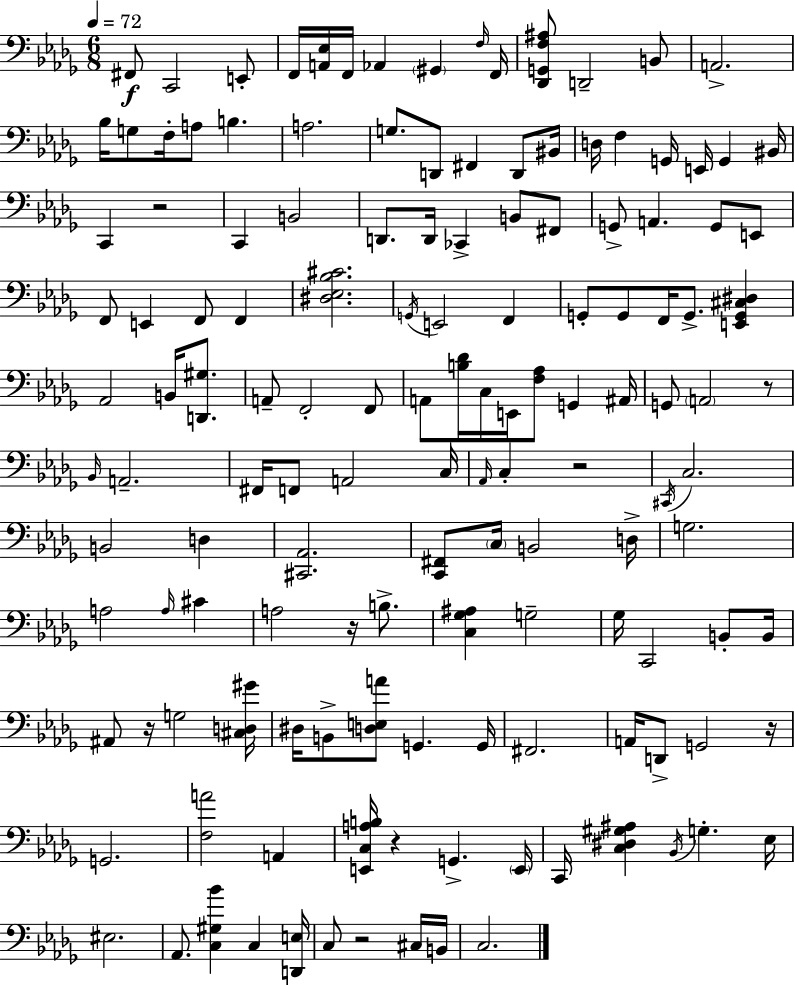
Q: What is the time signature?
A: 6/8